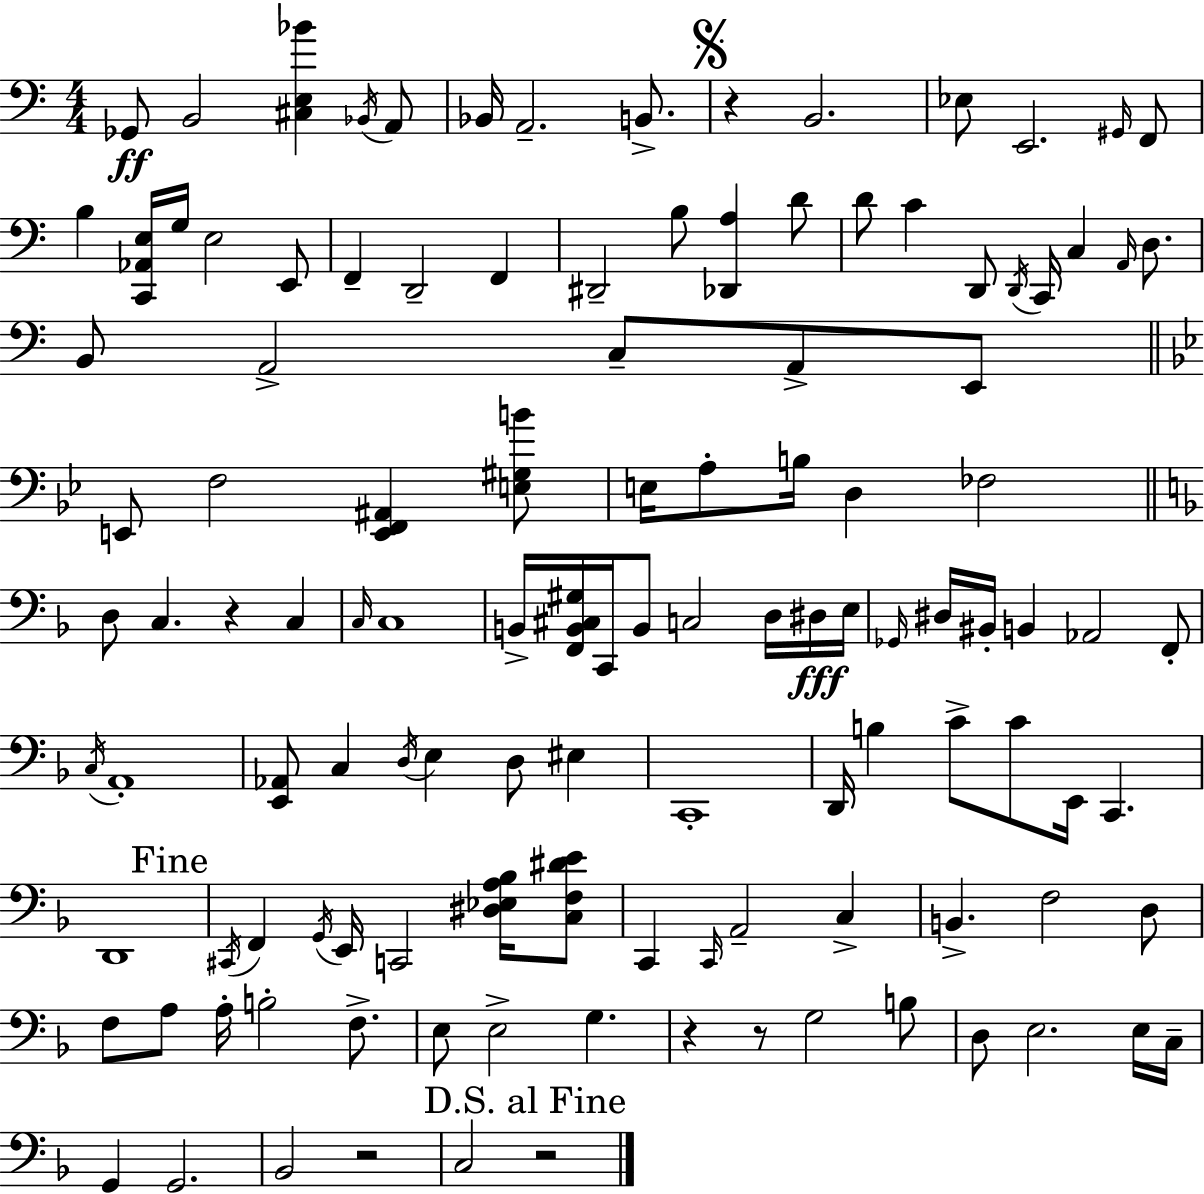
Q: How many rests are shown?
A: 6